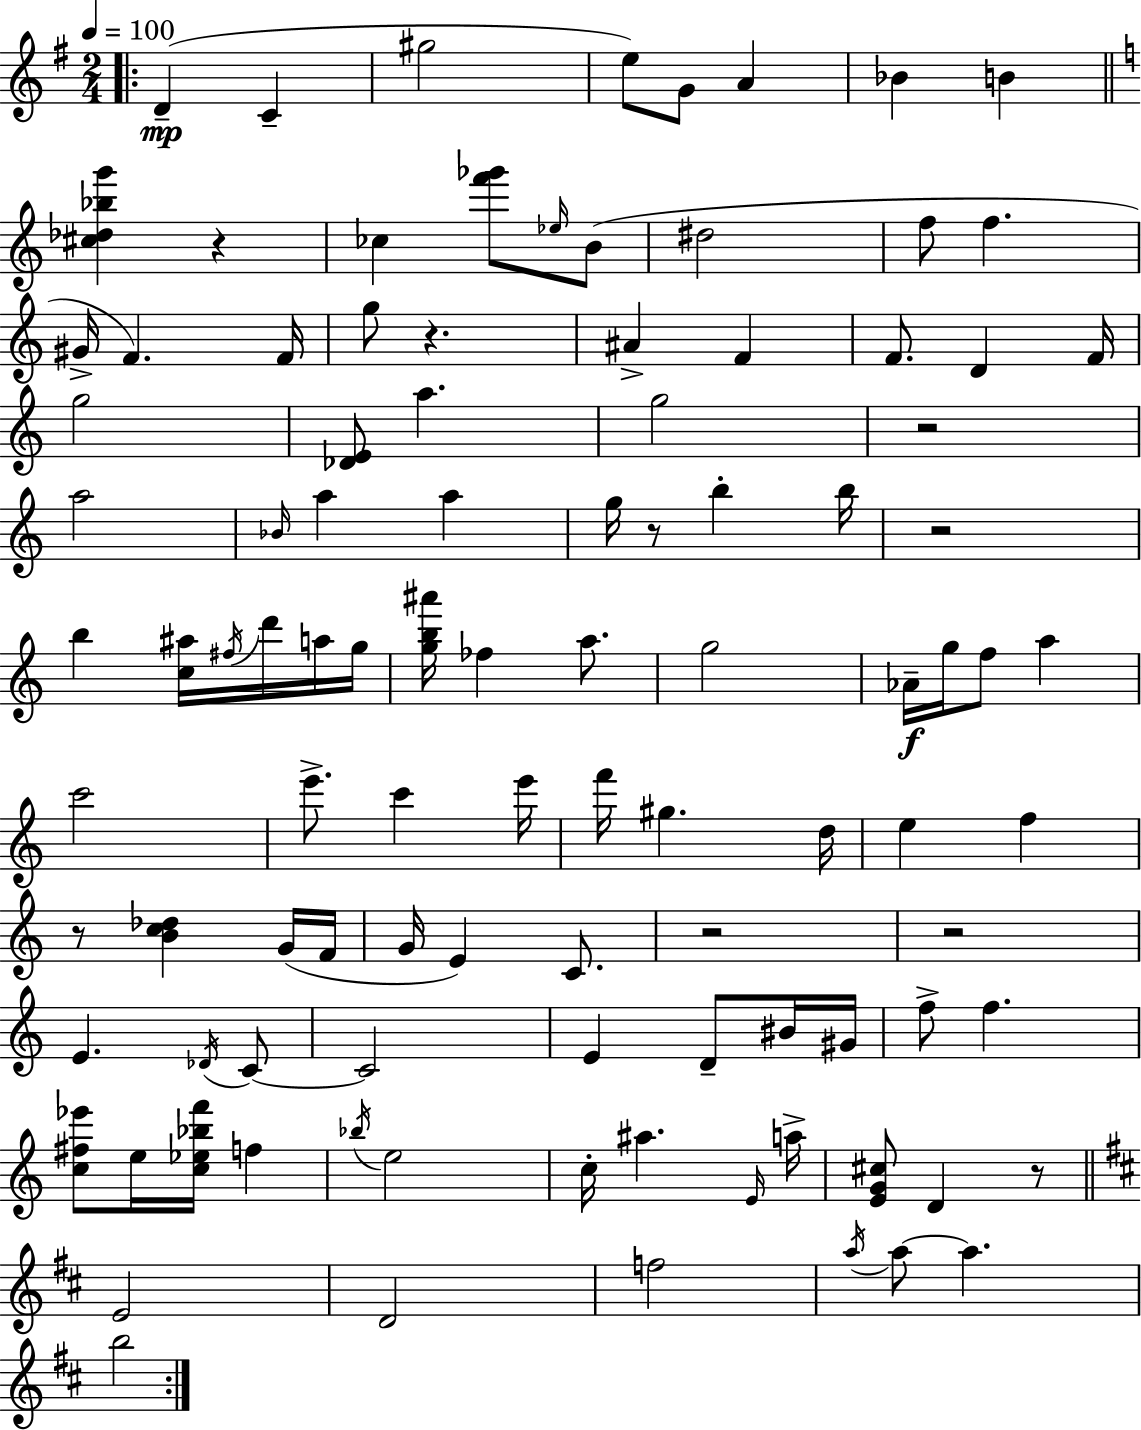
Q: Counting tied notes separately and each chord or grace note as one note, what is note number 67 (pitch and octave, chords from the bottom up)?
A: Db4